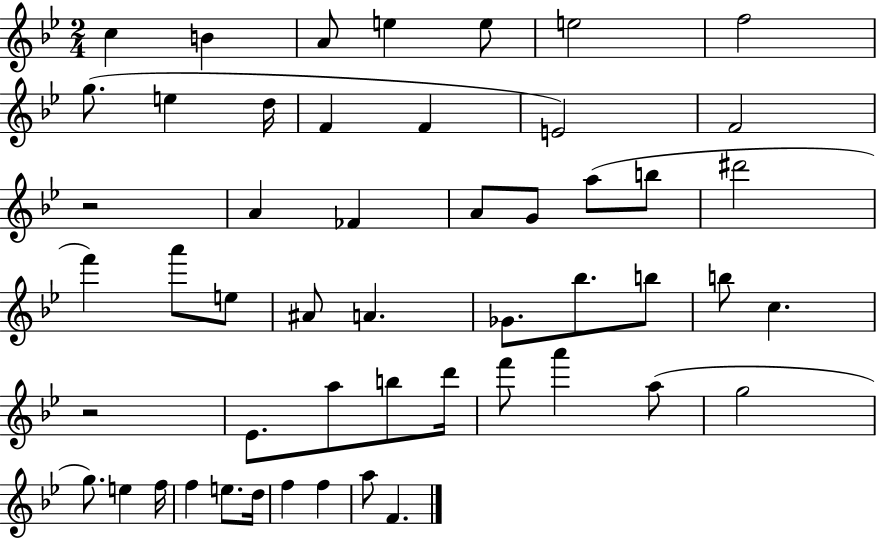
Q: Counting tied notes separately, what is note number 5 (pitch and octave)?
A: E5